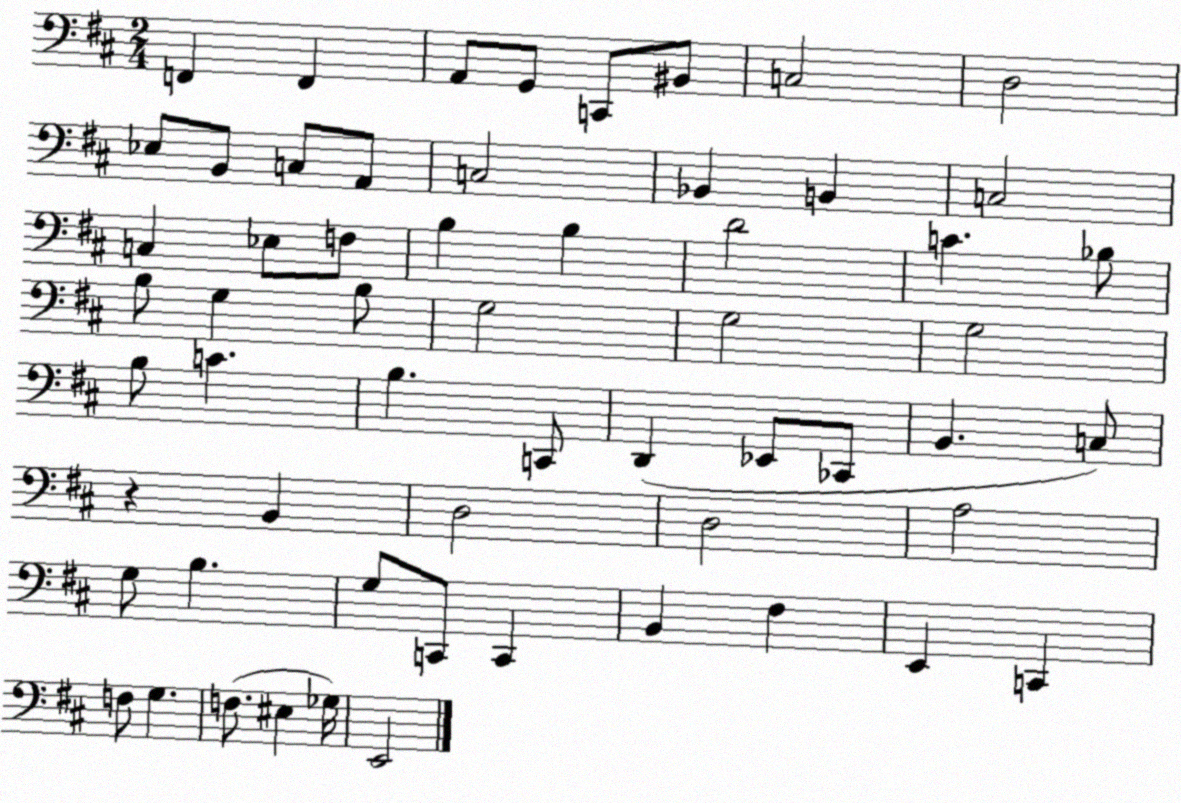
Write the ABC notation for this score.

X:1
T:
M:2/4
L:1/8
K:D clef=bass
=F,,2 =F,,2 | A,, G,, =C,, ^B,, | =C,4 | D,4 |
_E, B,, =C, A,, | =C,4 | _B,,2 =B,,2 | =C,4 |
=C,2 _E, =F, | B,2 B,2 | D4 | =C3 _B, |
B, G,2 B, | G,4 | G,4 | G,4 |
B, =C3 | B,3 =C,, | (D,,2 _E,, _C,, | B,,3 =C,) |
z2 B,,2 | D,4 | D,4 | A,4 |
G, B,3 | G, =C,, =C,,2 | B,,2 F,2 | E,,2 =C,,2 |
=F, G,3 | (=F,3/2 ^E,2 _G,/2) | E,,4 |]